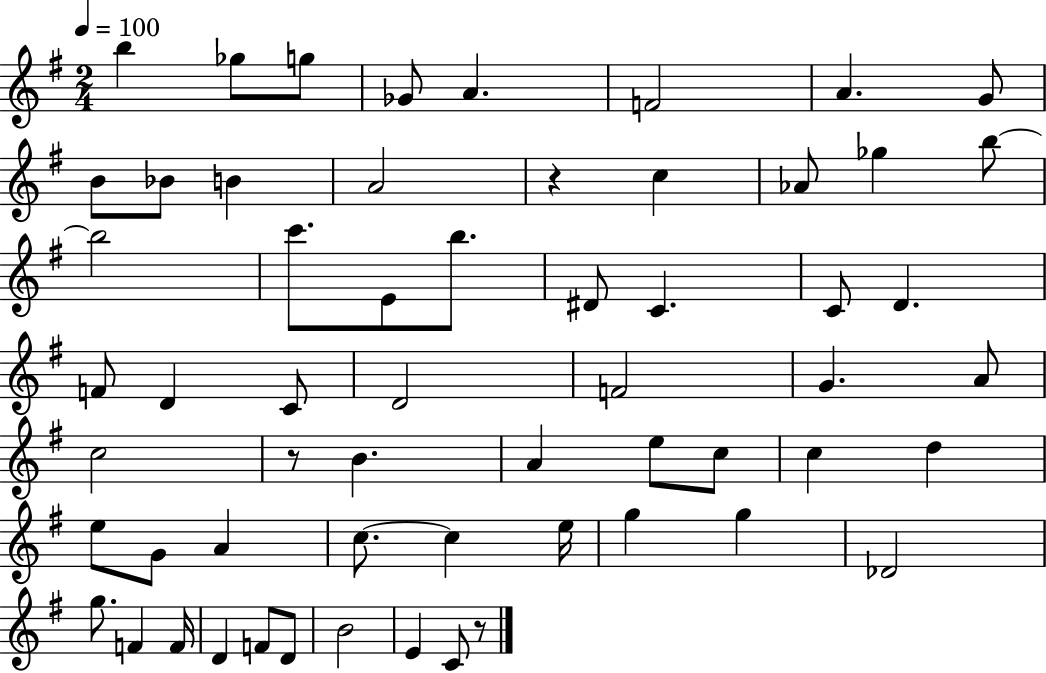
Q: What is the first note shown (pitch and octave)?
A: B5